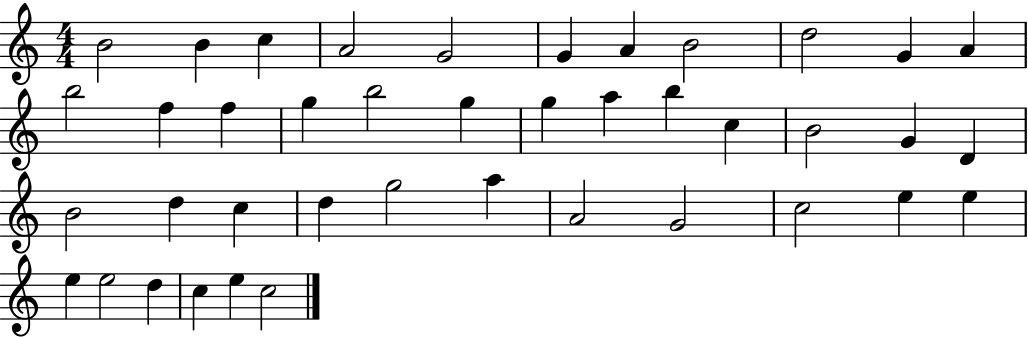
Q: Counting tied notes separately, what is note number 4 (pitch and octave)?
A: A4